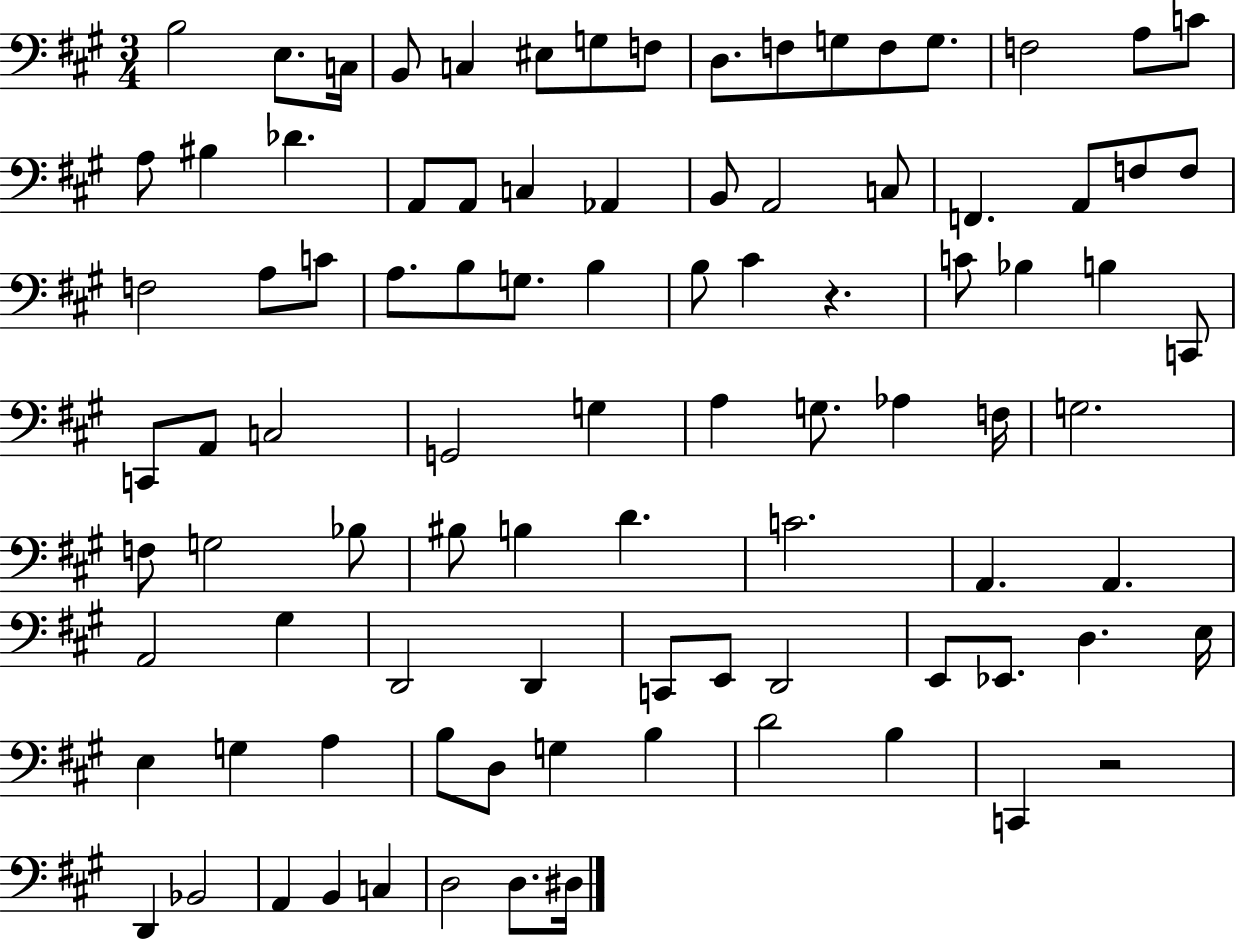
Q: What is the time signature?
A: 3/4